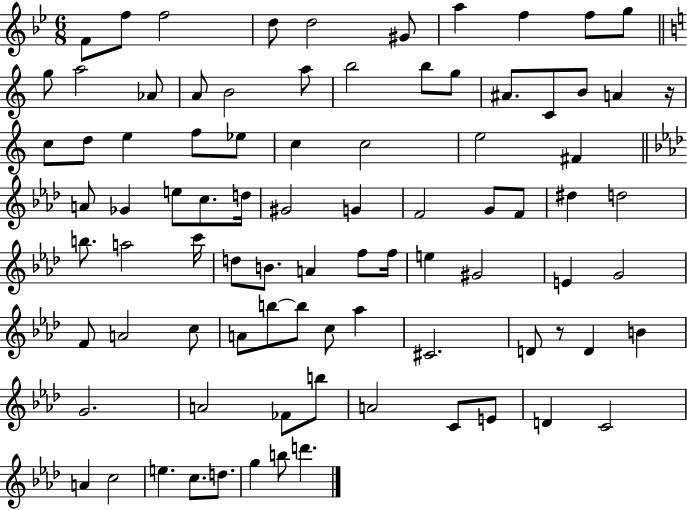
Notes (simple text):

F4/e F5/e F5/h D5/e D5/h G#4/e A5/q F5/q F5/e G5/e G5/e A5/h Ab4/e A4/e B4/h A5/e B5/h B5/e G5/e A#4/e. C4/e B4/e A4/q R/s C5/e D5/e E5/q F5/e Eb5/e C5/q C5/h E5/h F#4/q A4/e Gb4/q E5/e C5/e. D5/s G#4/h G4/q F4/h G4/e F4/e D#5/q D5/h B5/e. A5/h C6/s D5/e B4/e. A4/q F5/e F5/s E5/q G#4/h E4/q G4/h F4/e A4/h C5/e A4/e B5/e B5/e C5/e Ab5/q C#4/h. D4/e R/e D4/q B4/q G4/h. A4/h Fb4/e B5/e A4/h C4/e E4/e D4/q C4/h A4/q C5/h E5/q. C5/e. D5/e. G5/q B5/e D6/q.